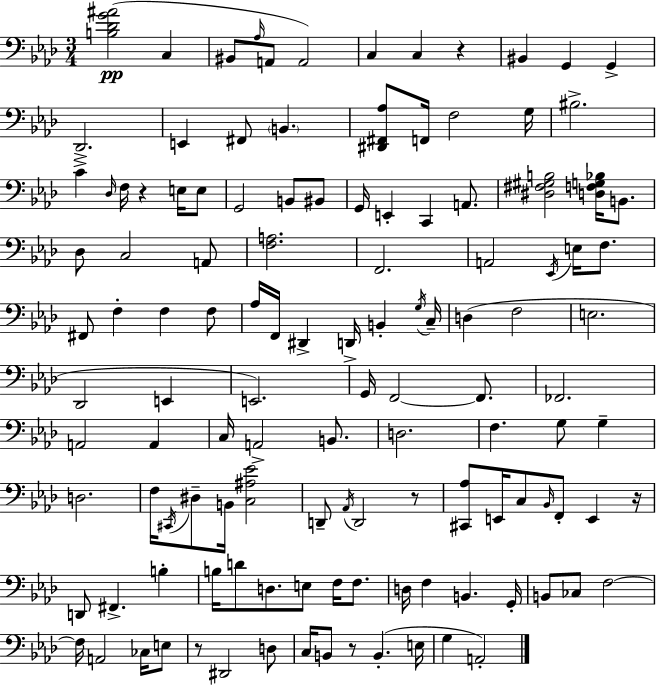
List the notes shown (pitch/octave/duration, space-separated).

[B3,Db4,G4,A#4]/h C3/q B#2/e {Ab3/s} A2/e A2/h C3/q C3/q R/q B#2/q G2/q G2/q Db2/h. E2/q F#2/e B2/q. [D#2,F#2,Ab3]/e F2/s F3/h G3/s B#3/h. C4/q {Db3/s} F3/s R/q E3/s E3/e G2/h B2/e B#2/e G2/s E2/q C2/q A2/e. [D#3,F#3,G#3,B3]/h [D3,F3,G3,Bb3]/s B2/e. Db3/e C3/h A2/e [F3,A3]/h. F2/h. A2/h {Eb2/s} E3/s F3/e. F#2/e F3/q F3/q F3/e Ab3/s F2/s D#2/q D2/s B2/q {G3/s} C3/s D3/q F3/h E3/h. Db2/h E2/q E2/h. G2/s F2/h F2/e. Fb2/h. A2/h A2/q C3/s A2/h B2/e. D3/h. F3/q. G3/e G3/q D3/h. F3/s {C#2/s} D#3/e B2/s [C3,A#3,Eb4]/h D2/e {Ab2/s} D2/h R/e [C#2,Ab3]/e E2/s C3/e {Bb2/s} F2/e E2/q R/s D2/e F#2/q. B3/q B3/s D4/e D3/e. E3/e F3/s F3/e. D3/s F3/q B2/q. G2/s B2/e Cb3/e F3/h F3/s A2/h Cb3/s E3/e R/e D#2/h D3/e C3/s B2/e R/e B2/q. E3/s G3/q A2/h